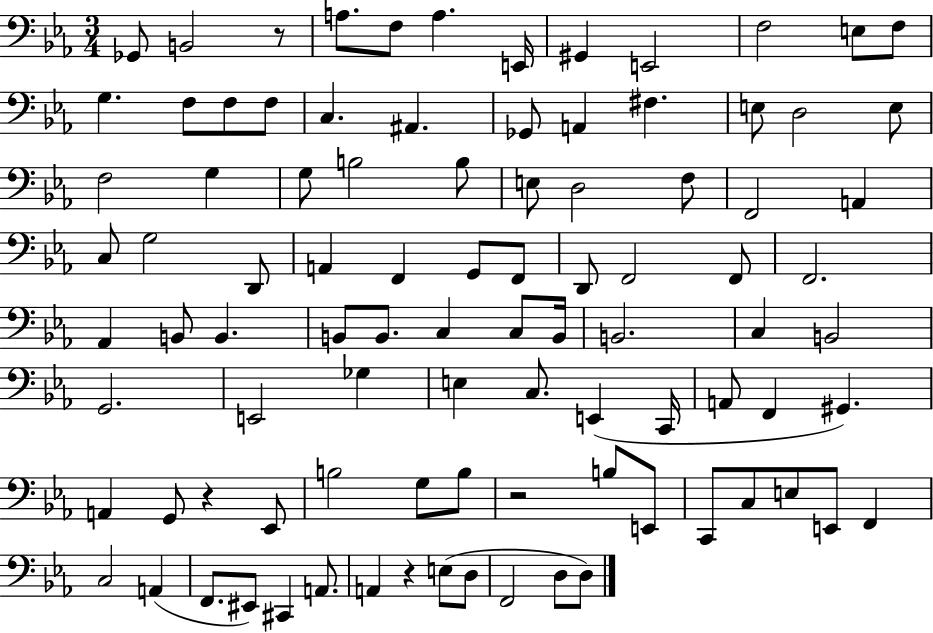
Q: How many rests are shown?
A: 4